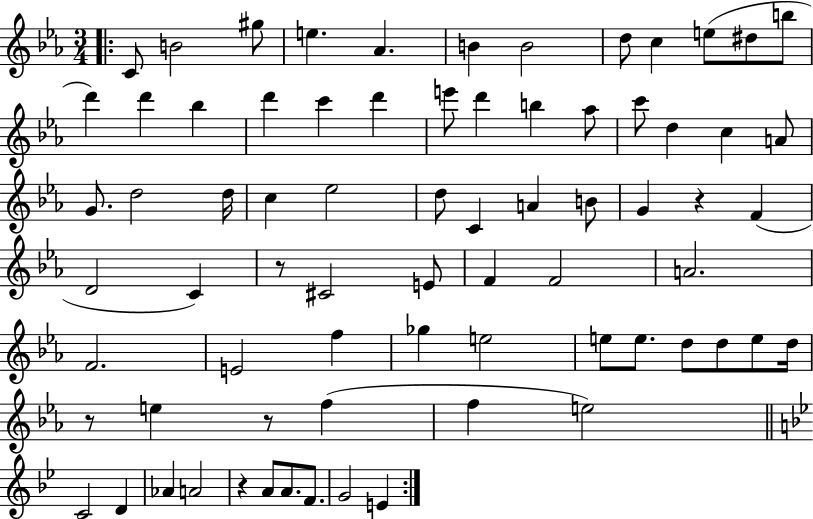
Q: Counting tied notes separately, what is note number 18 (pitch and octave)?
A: D6